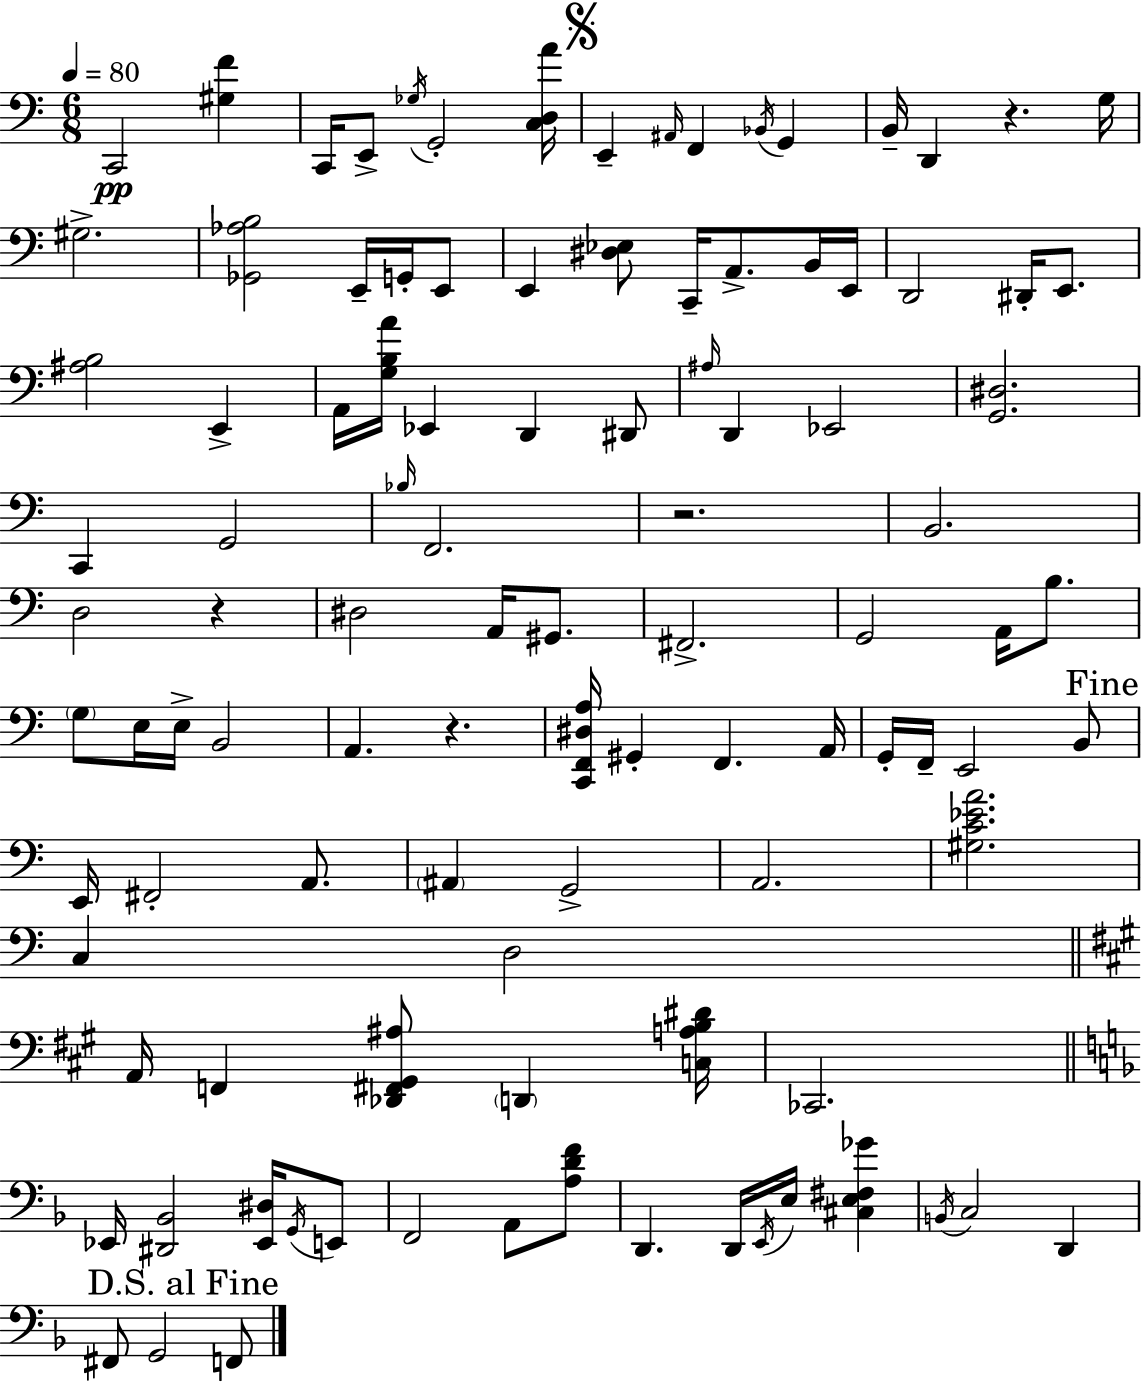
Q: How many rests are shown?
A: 4